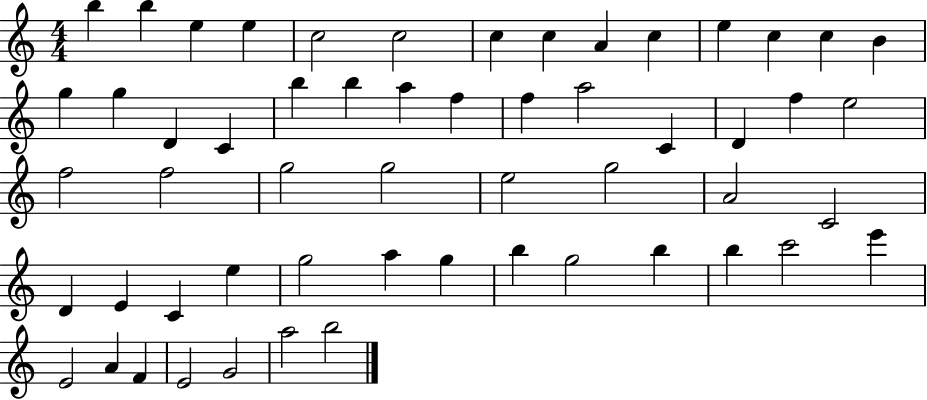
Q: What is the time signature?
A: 4/4